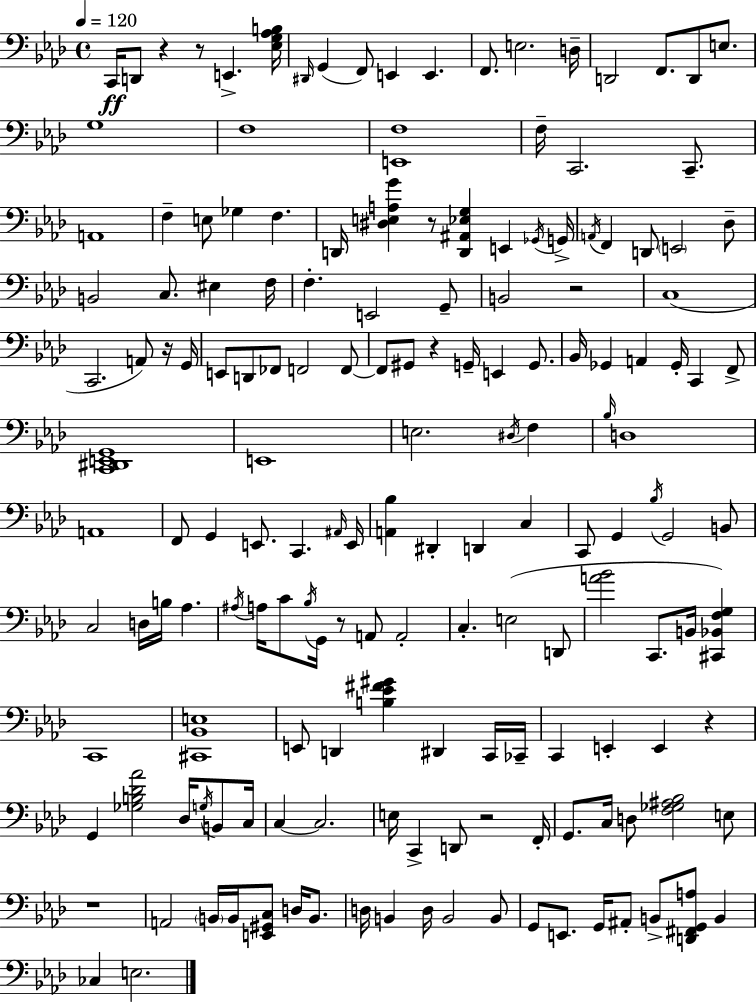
C2/s D2/e R/q R/e E2/q. [Eb3,G3,Ab3,B3]/s {D#2/s} G2/q F2/e E2/q E2/q. F2/e. E3/h. D3/s D2/h F2/e. D2/e E3/e. G3/w F3/w [E2,F3]/w F3/s C2/h. C2/e. A2/w F3/q E3/e Gb3/q F3/q. D2/s [D#3,E3,A3,G4]/q R/e [D2,A#2,Eb3,G3]/q E2/q {Gb2/s} G2/s {A2/s} F2/q D2/e E2/h Db3/e B2/h C3/e. E#3/q F3/s F3/q. E2/h G2/e B2/h R/h C3/w C2/h. A2/e R/s G2/s E2/e D2/e Fb2/e F2/h F2/e F2/e G#2/e R/q G2/s E2/q G2/e. Bb2/s Gb2/q A2/q Gb2/s C2/q F2/e [C2,D#2,E2,G2]/w E2/w E3/h. {D#3/s} F3/q {Bb3/s} D3/w A2/w F2/e G2/q E2/e. C2/q. {A#2/s} E2/s [A2,Bb3]/q D#2/q D2/q C3/q C2/e G2/q {Bb3/s} G2/h B2/e C3/h D3/s B3/s Ab3/q. {A#3/s} A3/s C4/e {Bb3/s} G2/s R/e A2/e A2/h C3/q. E3/h D2/e [A4,Bb4]/h C2/e. B2/s [C#2,Bb2,F3,G3]/q C2/w [C#2,Bb2,E3]/w E2/e D2/q [B3,Eb4,F#4,G#4]/q D#2/q C2/s Cb2/s C2/q E2/q E2/q R/q G2/q [Gb3,B3,Db4,Ab4]/h Db3/s {G3/s} B2/e C3/s C3/q C3/h. E3/s C2/q D2/e R/h F2/s G2/e. C3/s D3/e [F3,Gb3,A#3,Bb3]/h E3/e R/w A2/h B2/s B2/s [E2,G#2,C3]/e D3/s B2/e. D3/s B2/q D3/s B2/h B2/e G2/e E2/e. G2/s A#2/e B2/e [D2,F#2,G2,A3]/e B2/q Cb3/q E3/h.